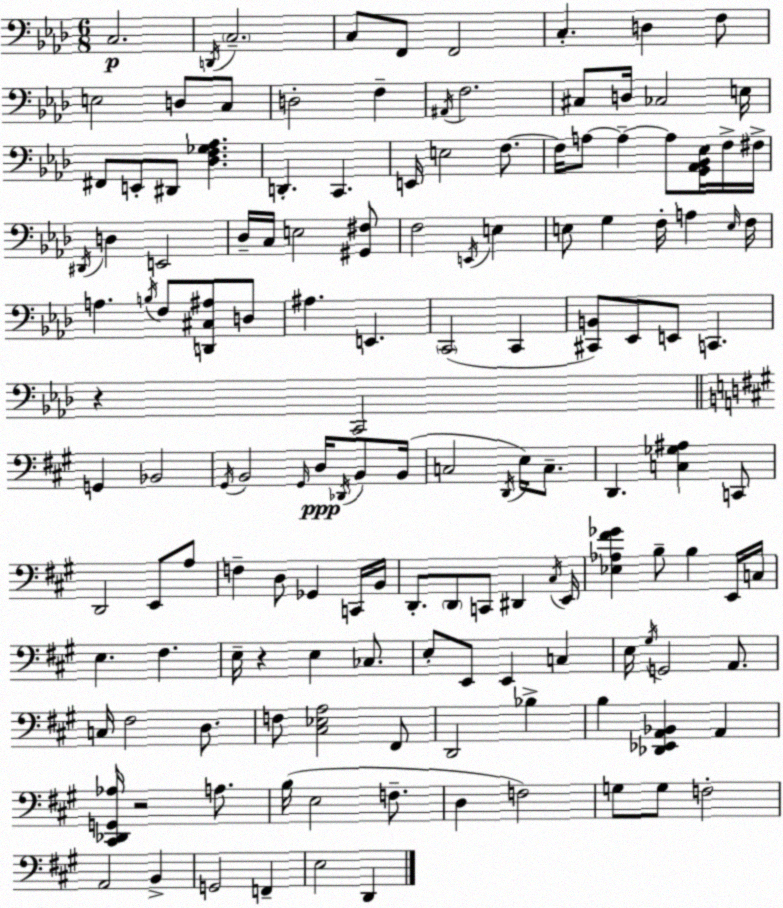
X:1
T:
M:6/8
L:1/8
K:Ab clef=bass
!p!C,6 | {/=D,,/2} !tenuto!C,6 | C, F,, F,,4 | .C,3 =D,2 F, |
=E,4 =D, C, | .=D,4 !tenuto!F,2 | {/^A,,/2} F,6 | ^C, =D,/2 _C,4 =E,/2 |
^F,, .=E,, ^D,, [_D,=F,_G,A,]3 | .=D,,3 C,,3 | =E,,/2 =E,4 F,3/2- | F,/2 =A,- !tenuto!=A,2- =A, [G,,_A,,B,,E,]/2 !accent!F,/2 !accent!^F,/2 |
{/^D,,/2} =D,2 =E,,4 | !tenuto!D,/2 C,/2 =E,4 [^G,,^F,] | F,4 {/=E,,/2} =E,2 | =E, G,2 .F,/2 =A,2 {=E,/2} F,/2 |
=A,3 {/=B,/2} F, [=D,,^C,^A,] =D, | ^A,3 =E,,3 | (C,,4 C,,2 | [^C,,=B,,]) E,, =E,, =C,,3 |
z2 C,,4 ||
K:A clef=bass
=G,,2 _B,,4 | {/G,,/2} B,,4 {G,,/2} !ppp!D,/2 {/_D,,/2} B,, (B,,/2 | =C,4 {/D,,/2} E,/2) !tenuto!=C,3/2 | D,,3 [=C,_G,^A,]2 =C,, |
D,,4 E,, A, | !tenuto!=F,2 D, _G,,2 =C,,/2 B,,/2 | .D,,3/2 D,, =C,, ^D,,2 {/^C,/2} E,,/2 | [_E,_A,F_G]2 !tenuto!B, B,2 =E,,/2 =C,/2 |
E,3 F,3 | !tenuto!E,/2 z2 E,2 _C,3/2 | .E, E,, E,,2 =C,2 | E,/2 {/G,/2} =G,,4 A,,3/2 |
=C,/2 F,4 D,3/2 | =F, [C,_E,A,]4 ^F,, | D,,4 !accent!_B,2 | B,2 [_D,,_E,,A,,_B,,]2 A,,2 |
[C,,_D,,=G,,_A,]/2 z4 =A,3/2 | (B,/2 E,4 !tenuto!=F,3/2 | D,2 =F,4) | =G, =G, .=F,4 |
A,,4 !accent!B,,2 | =G,,4 !tenuto!=F,,2 | E,4 D,,2 |]